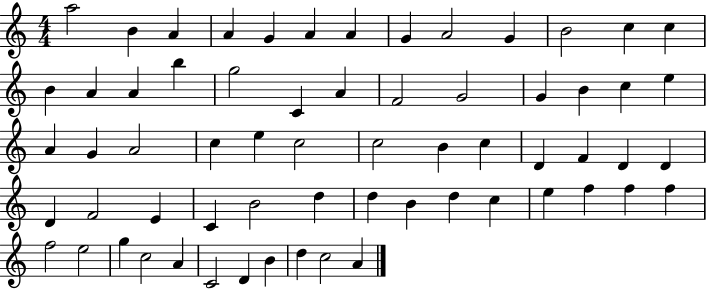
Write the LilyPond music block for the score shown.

{
  \clef treble
  \numericTimeSignature
  \time 4/4
  \key c \major
  a''2 b'4 a'4 | a'4 g'4 a'4 a'4 | g'4 a'2 g'4 | b'2 c''4 c''4 | \break b'4 a'4 a'4 b''4 | g''2 c'4 a'4 | f'2 g'2 | g'4 b'4 c''4 e''4 | \break a'4 g'4 a'2 | c''4 e''4 c''2 | c''2 b'4 c''4 | d'4 f'4 d'4 d'4 | \break d'4 f'2 e'4 | c'4 b'2 d''4 | d''4 b'4 d''4 c''4 | e''4 f''4 f''4 f''4 | \break f''2 e''2 | g''4 c''2 a'4 | c'2 d'4 b'4 | d''4 c''2 a'4 | \break \bar "|."
}